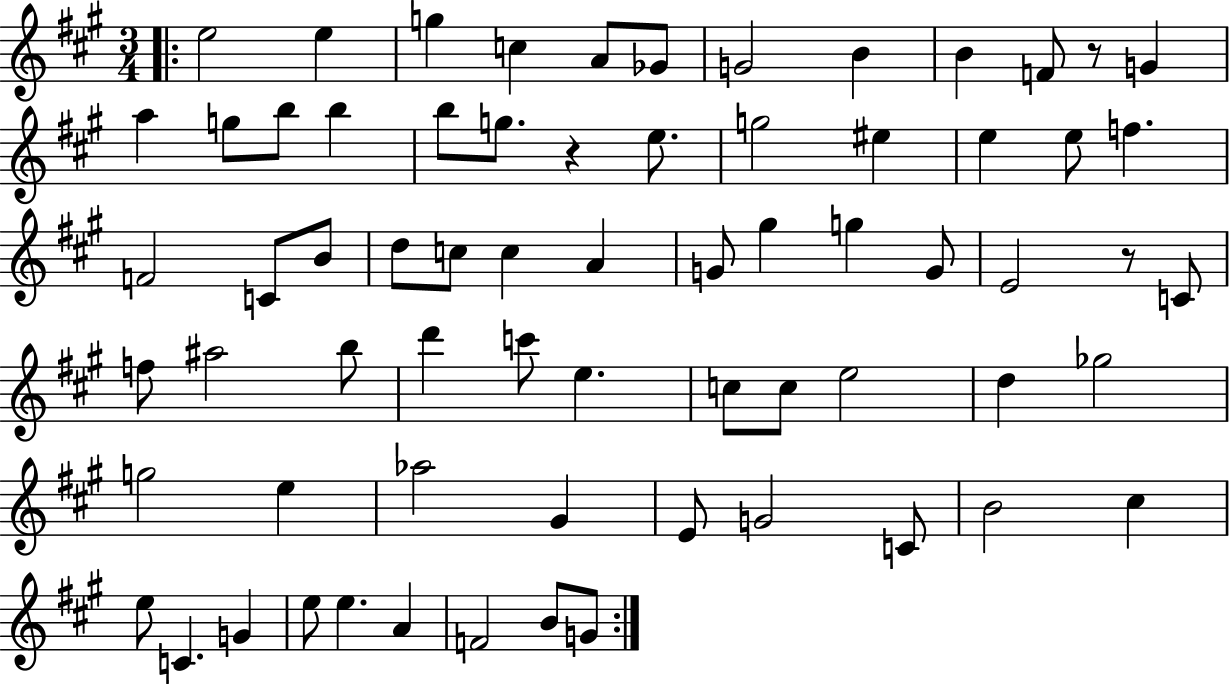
E5/h E5/q G5/q C5/q A4/e Gb4/e G4/h B4/q B4/q F4/e R/e G4/q A5/q G5/e B5/e B5/q B5/e G5/e. R/q E5/e. G5/h E#5/q E5/q E5/e F5/q. F4/h C4/e B4/e D5/e C5/e C5/q A4/q G4/e G#5/q G5/q G4/e E4/h R/e C4/e F5/e A#5/h B5/e D6/q C6/e E5/q. C5/e C5/e E5/h D5/q Gb5/h G5/h E5/q Ab5/h G#4/q E4/e G4/h C4/e B4/h C#5/q E5/e C4/q. G4/q E5/e E5/q. A4/q F4/h B4/e G4/e